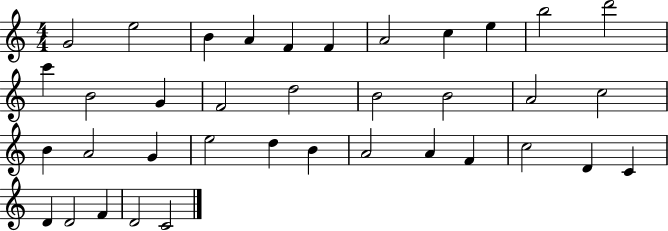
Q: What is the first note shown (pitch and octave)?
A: G4